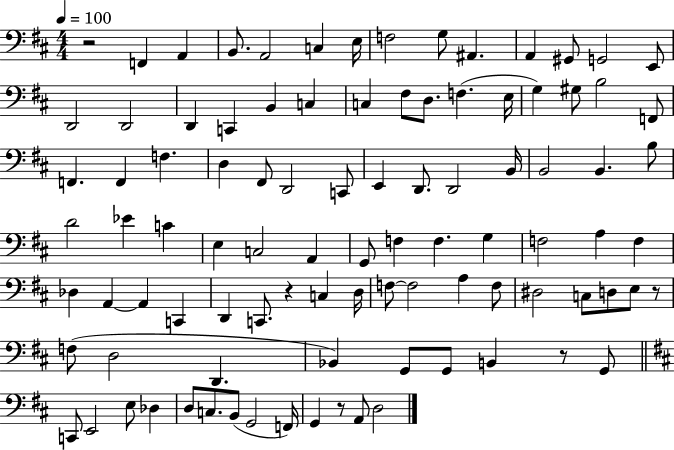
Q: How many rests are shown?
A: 5